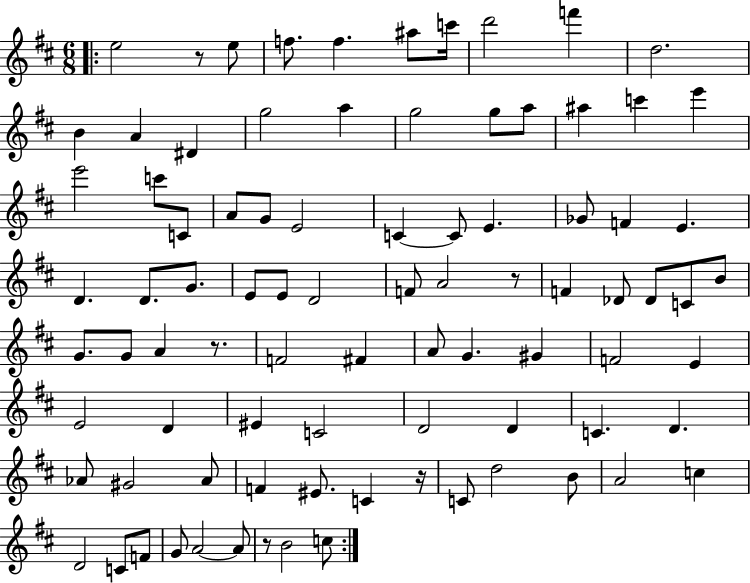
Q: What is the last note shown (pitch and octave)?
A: C5